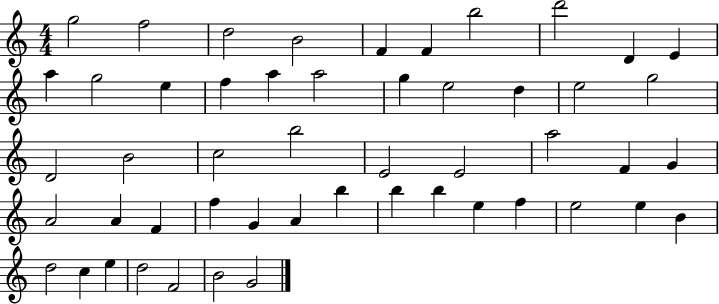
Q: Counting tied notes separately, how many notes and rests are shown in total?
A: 51